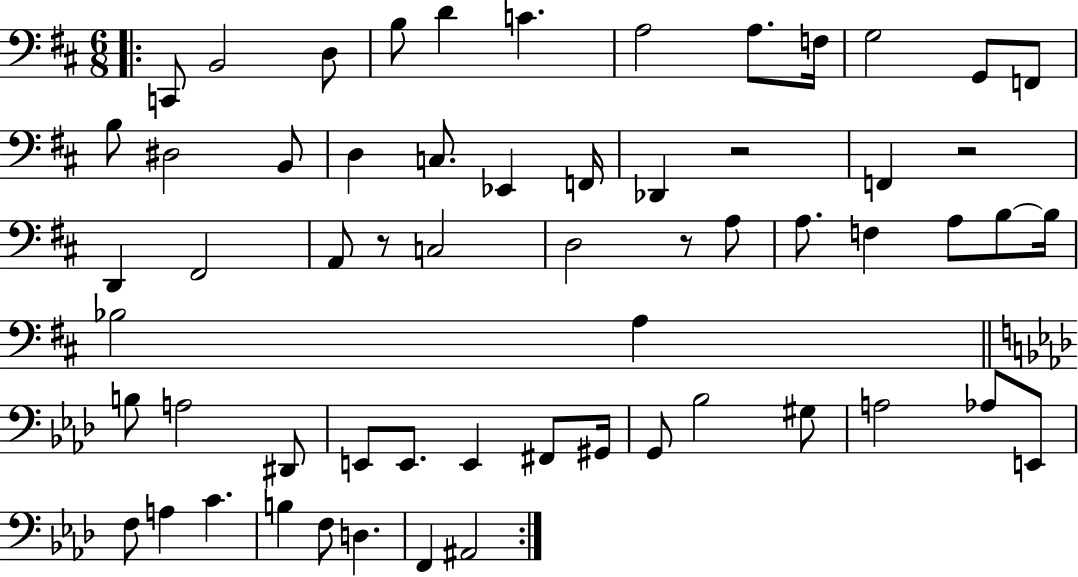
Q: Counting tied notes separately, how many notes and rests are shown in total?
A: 60